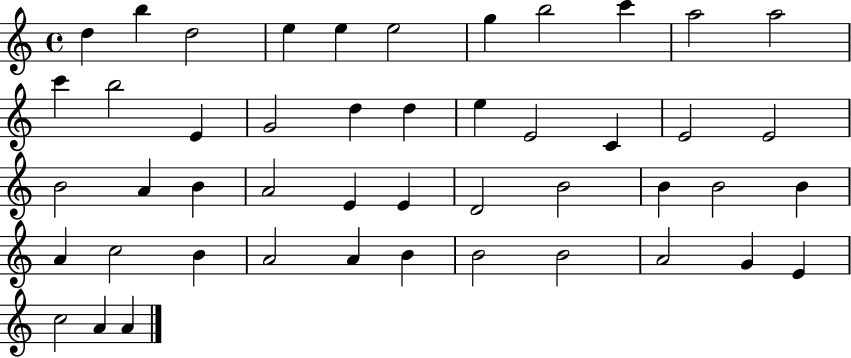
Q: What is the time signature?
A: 4/4